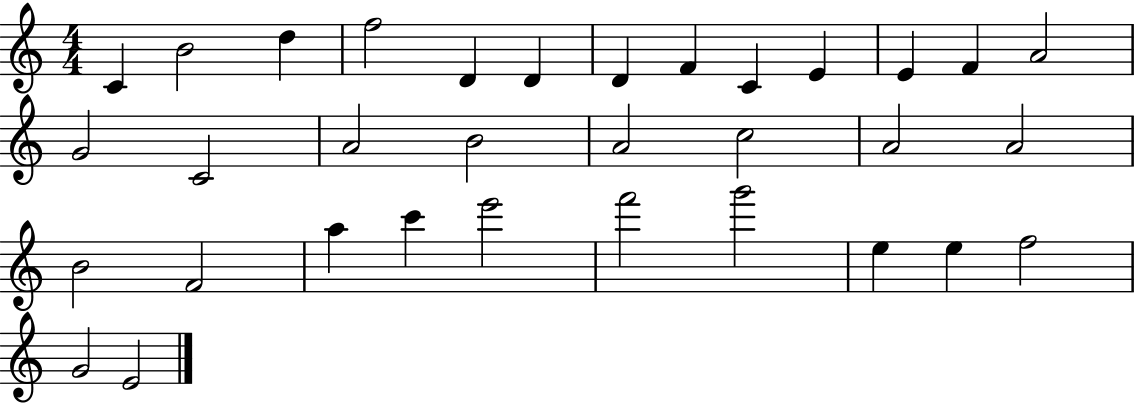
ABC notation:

X:1
T:
M:4/4
L:1/8
K:C
C2 B4 d2 | f4 D2 D2 | D2 F2 C2 E2 | E2 F2 A4 |
G4 C4 | A4 B4 | A4 c4 | A4 A4 |
B4 F4 | a2 c'2 e'4 | f'4 g'4 | e2 e2 f4 |
G4 E4 |]